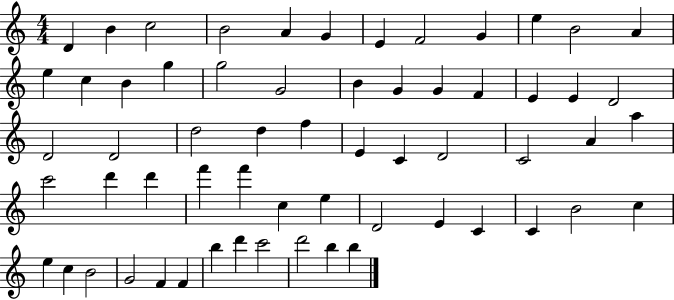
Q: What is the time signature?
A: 4/4